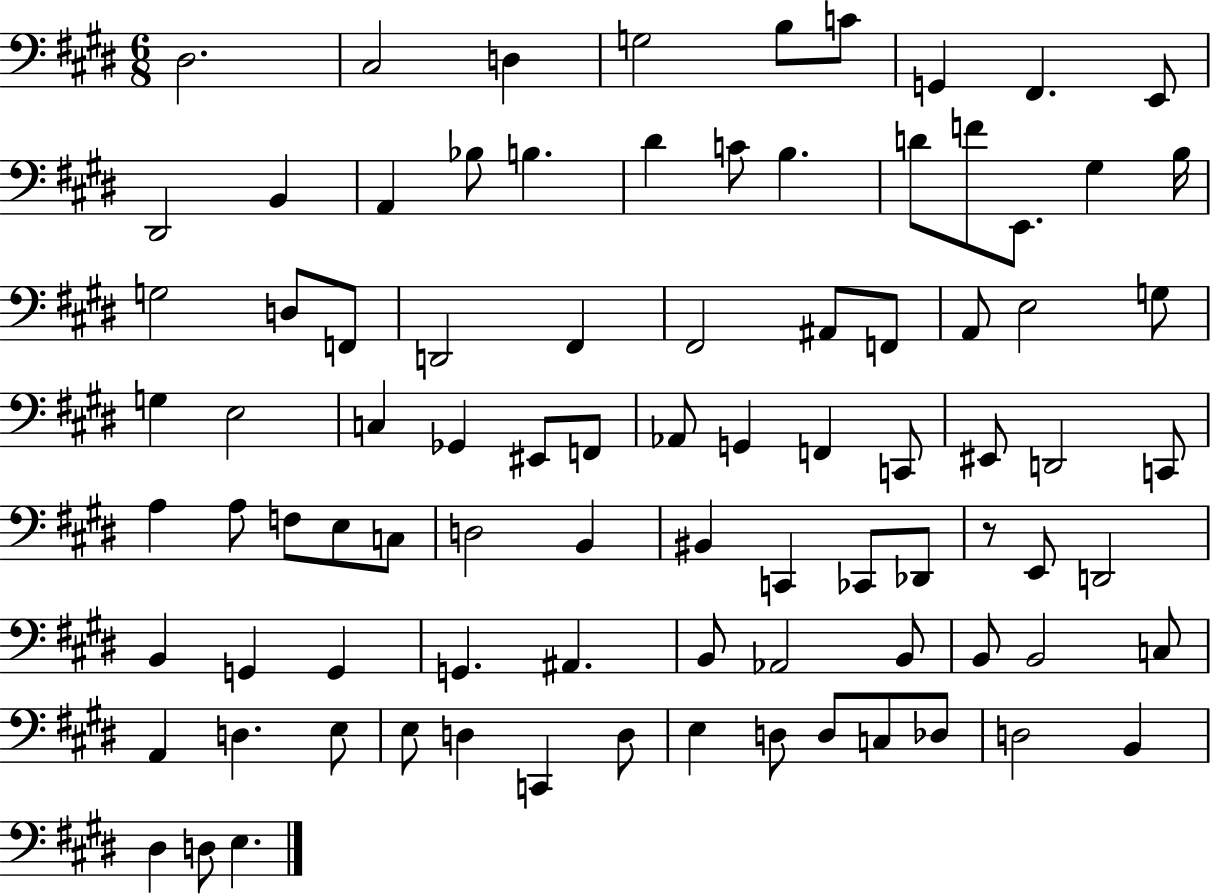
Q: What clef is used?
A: bass